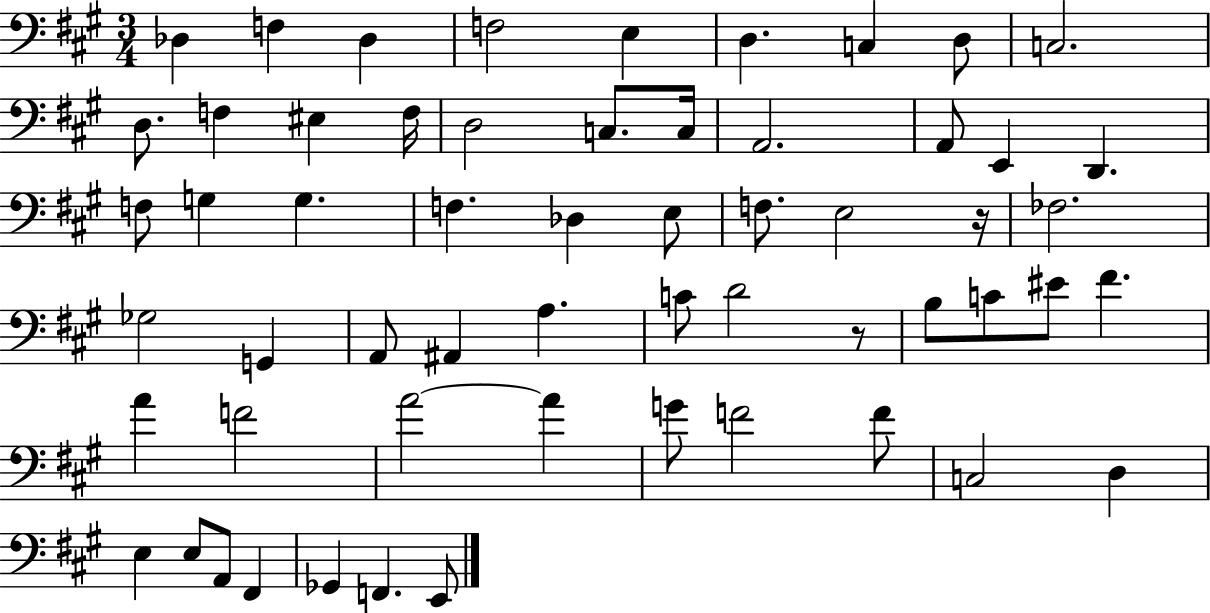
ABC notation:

X:1
T:
M:3/4
L:1/8
K:A clef=bass
_D,2 =F,2 _D,2 | =F,4 E,2 | D,3 =C,2 D, | =C,6 |
D,3/2 =F,2 ^E,2 =F,/2 | D,4 =C,3/2 =C,/2 | A,,6 | A,, E,,2 D,,3 |
=F, =G,2 =G,3 | =F,3 _D,2 E, | =F,3/2 E,4 z/2 | _F,6 |
_G,4 =G,,2 | A,, ^A,,2 =A,3 | =C D4 z | B, =C ^E F3 |
A2 =F4 | A4- A2 | =G =F4 =F | =C,4 D,2 |
E,2 E, A,, F,,2 | _G,,2 =F,,3 E,, |]